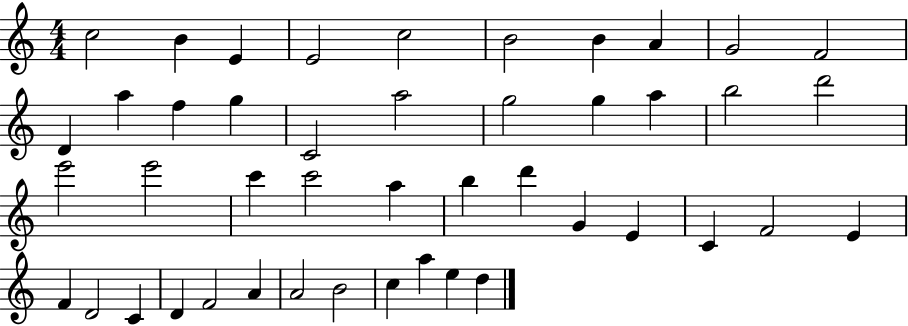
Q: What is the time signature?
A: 4/4